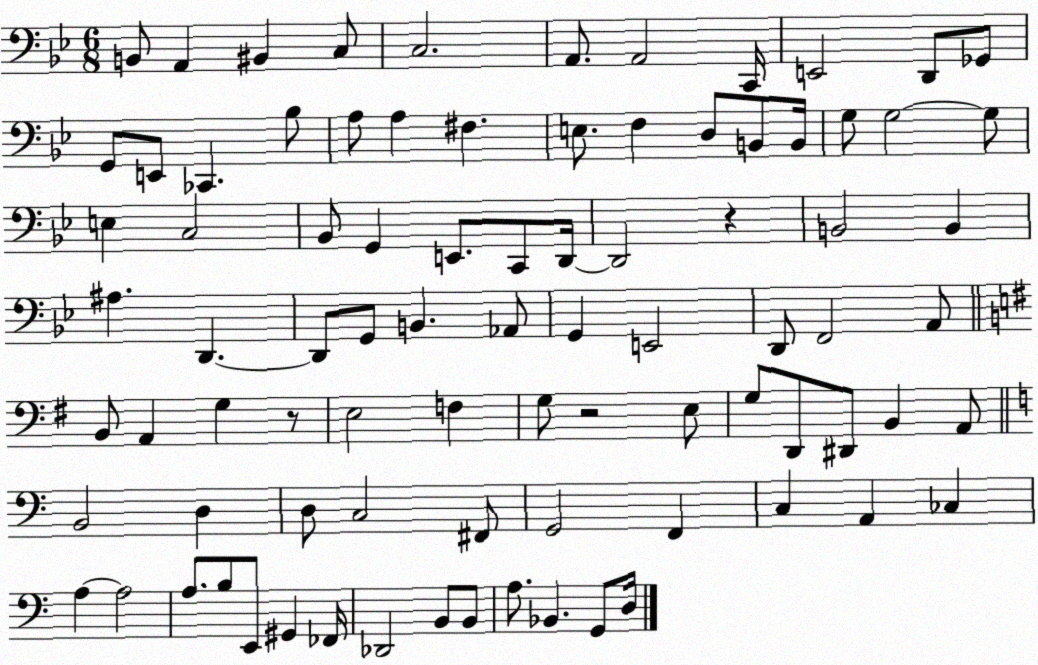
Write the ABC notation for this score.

X:1
T:
M:6/8
L:1/8
K:Bb clef=bass
=B,, A,,2 ^B,,2 C, | C,6 | A,,3/2 A,,4 C,,/2 | =E,,4 D,, _G,, |
G,, =E,, _C,,3 B, | A, A,2 ^F,3 | =E,3/2 F,2 D, =B,, =B,,/2 | G, G,4- G, |
=E,2 C,4 | B,, G,,2 =E,,3/2 C,, D,,/2- | D,,4 z2 | =B,,4 =B,,2 |
^A,3 D,,3- | D,, G,, =B,,3 _A,, | G,,2 =E,,4 | D,, F,,4 A,, ||
K:G clef=bass
B,, A,,2 G,2 z | E,4 =F,2 | G, z4 E, | G, D,, ^D,, B,,2 A,, ||
K:C clef=bass
B,,4 D,2 | D, C,4 ^F,, | G,,4 F,,2 | C,2 A,,2 _C,2 |
A,2- A,4 | A,3/2 B, E,, ^G,,2 _F,,/2 | _D,,4 B,, B,, | A,3/2 _B,,3 G,, D,/2 |]